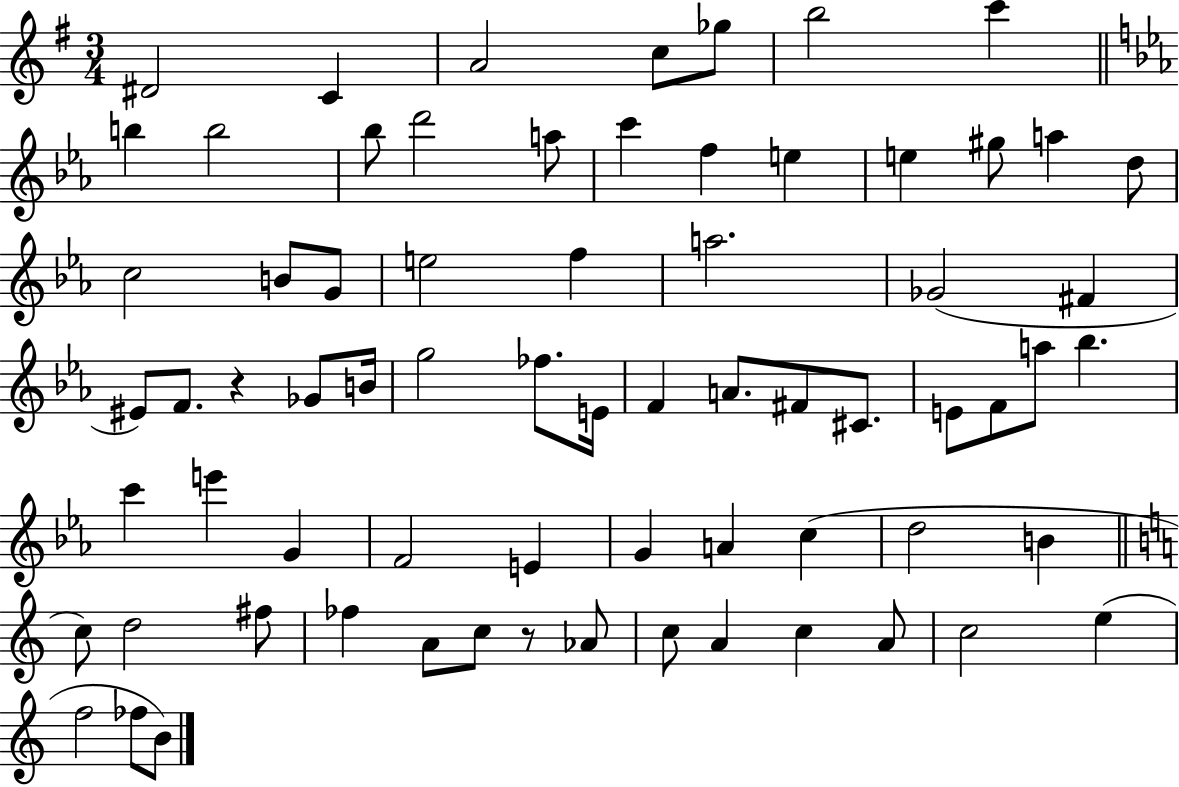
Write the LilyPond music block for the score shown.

{
  \clef treble
  \numericTimeSignature
  \time 3/4
  \key g \major
  dis'2 c'4 | a'2 c''8 ges''8 | b''2 c'''4 | \bar "||" \break \key ees \major b''4 b''2 | bes''8 d'''2 a''8 | c'''4 f''4 e''4 | e''4 gis''8 a''4 d''8 | \break c''2 b'8 g'8 | e''2 f''4 | a''2. | ges'2( fis'4 | \break eis'8) f'8. r4 ges'8 b'16 | g''2 fes''8. e'16 | f'4 a'8. fis'8 cis'8. | e'8 f'8 a''8 bes''4. | \break c'''4 e'''4 g'4 | f'2 e'4 | g'4 a'4 c''4( | d''2 b'4 | \break \bar "||" \break \key a \minor c''8) d''2 fis''8 | fes''4 a'8 c''8 r8 aes'8 | c''8 a'4 c''4 a'8 | c''2 e''4( | \break f''2 fes''8 b'8) | \bar "|."
}